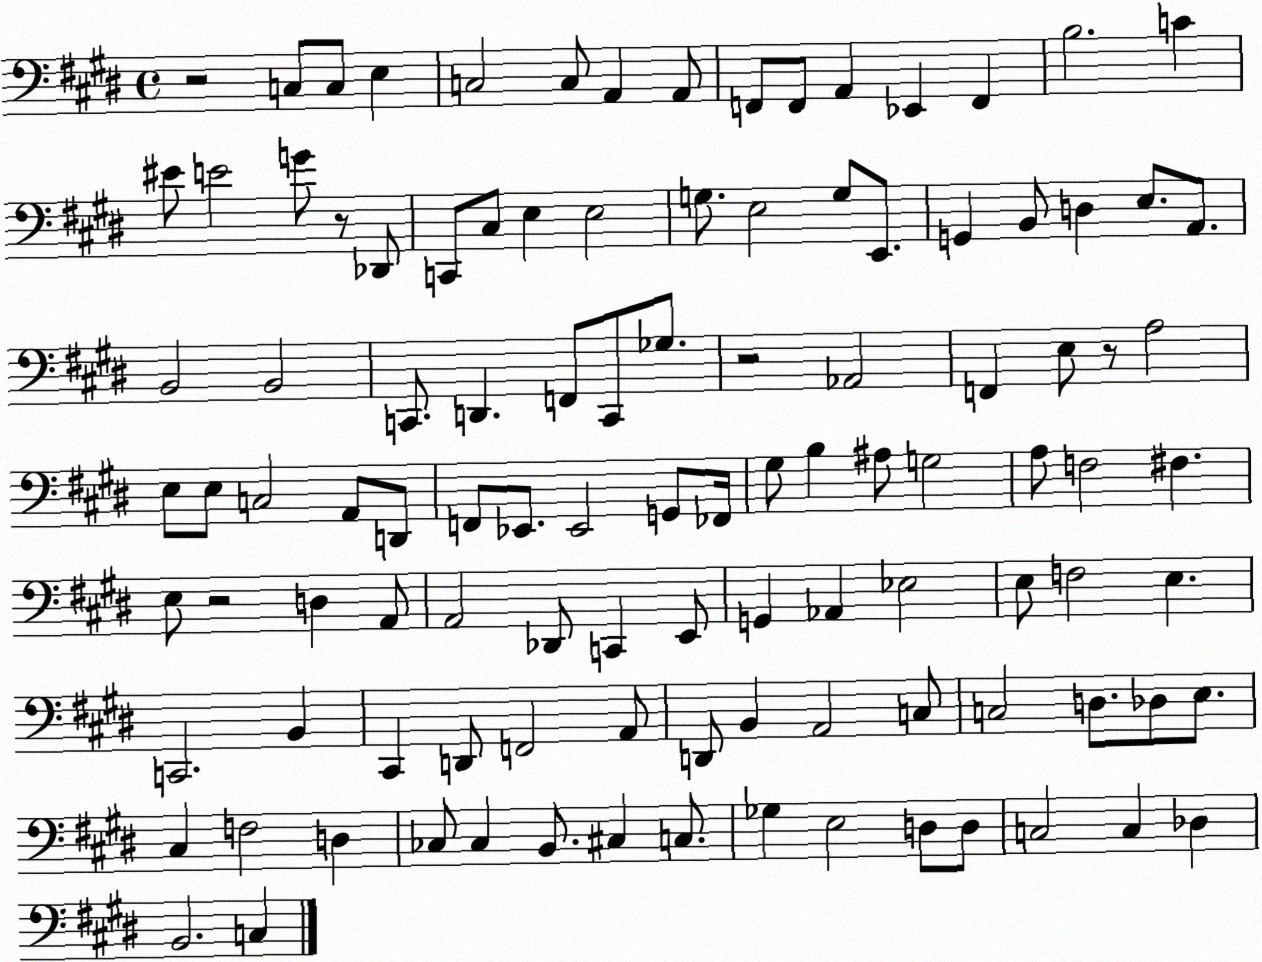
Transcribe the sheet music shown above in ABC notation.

X:1
T:
M:C
L:1/8
K:E clef=bass
z4 =C, =C, E,2 | =C,4 =C, A,,2 A,, | =F,, =F,, A,,2 _E,,2 =F,,2 | B,6 =C2 |
^E =E4 =G z _D,, | =C,, ^C, E,2 E,4 | =G,3/2 E,4 =G, E,,3/2 | =G,,2 B,, =D,2 E,3/2 A,,3/2 |
B,,4 B,,4 | =C,,3/2 =D,,3 =F,, =C,, _G,3/2 | z4 _A,,4 | =F,,2 E, z A,4 |
E, E, =C,4 A,, =D,, | =F,, _E,,3/2 _E,,4 =G,, _F,,/2 | G, B,2 ^A, =G,4 | A, =F,4 ^F,3 |
E, z4 =D,2 A,, | A,,4 _D,, =C,,2 E,, | =G,,2 _A,,2 _E,4 | E, =F,4 E,3 |
=C,,6 B,,2 | C,,2 =D,, =F,,4 A,, | =D,, B,,2 A,,4 =C, | =C,4 =D,3/2 _D, E,3/2 |
C,2 =F,4 =D,2 | _C, _C,2 B,,3/2 ^C,2 =C,3/2 | _G,2 E,4 =D, =D, | =C,4 =C,2 _D,2 |
B,,6 =C,2 |]